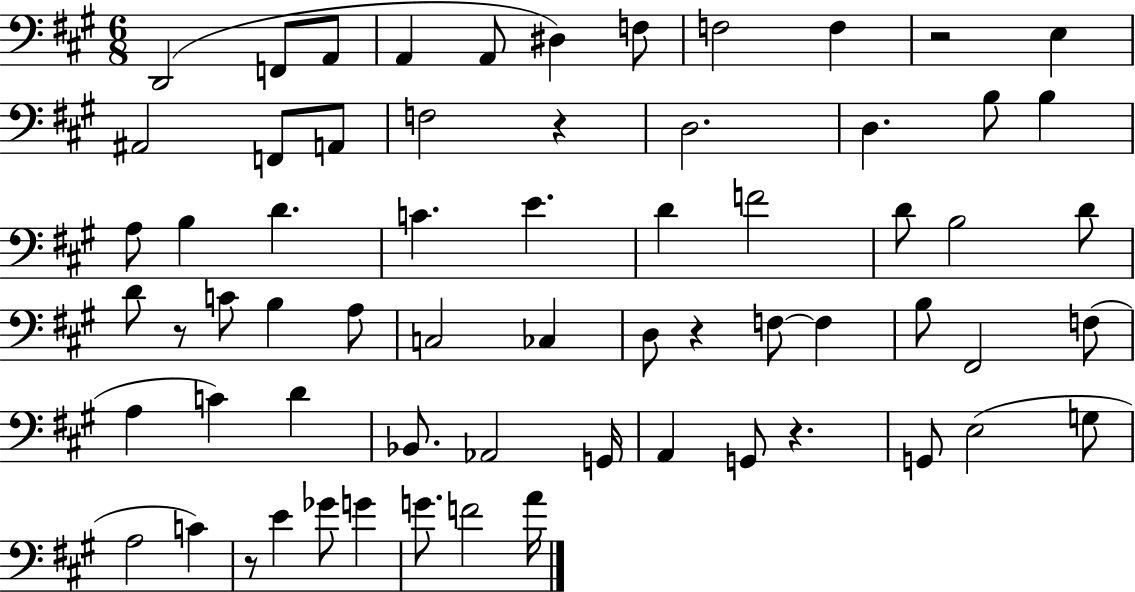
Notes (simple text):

D2/h F2/e A2/e A2/q A2/e D#3/q F3/e F3/h F3/q R/h E3/q A#2/h F2/e A2/e F3/h R/q D3/h. D3/q. B3/e B3/q A3/e B3/q D4/q. C4/q. E4/q. D4/q F4/h D4/e B3/h D4/e D4/e R/e C4/e B3/q A3/e C3/h Cb3/q D3/e R/q F3/e F3/q B3/e F#2/h F3/e A3/q C4/q D4/q Bb2/e. Ab2/h G2/s A2/q G2/e R/q. G2/e E3/h G3/e A3/h C4/q R/e E4/q Gb4/e G4/q G4/e. F4/h A4/s